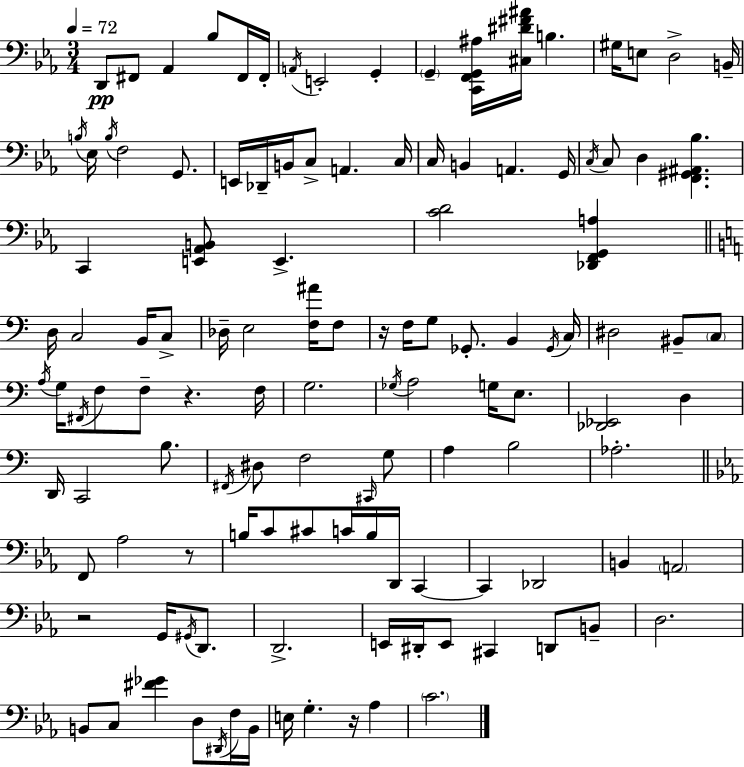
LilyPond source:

{
  \clef bass
  \numericTimeSignature
  \time 3/4
  \key ees \major
  \tempo 4 = 72
  d,8\pp fis,8 aes,4 bes8 fis,16 fis,16-. | \acciaccatura { a,16 } e,2-. g,4-. | \parenthesize g,4-- <c, f, g, ais>16 <cis dis' fis' ais'>16 b4. | gis16 e8 d2-> b,16-- | \break \acciaccatura { b16 } ees16 \acciaccatura { b16 } f2 g,8. | e,16 des,16-- b,16 c8-> a,4. c16 | c16 b,4 a,4. g,16 | \acciaccatura { c16 } c8 d4 <f, gis, ais, bes>4. | \break c,4 <e, aes, b,>8 e,4.-> | <c' d'>2 <des, f, g, a>4 | \bar "||" \break \key a \minor d16 c2 b,16 c8-> | des16-- e2 <f ais'>16 f8 | r16 f16 g8 ges,8.-. b,4 \acciaccatura { ges,16 } c16 | dis2 bis,8-- \parenthesize c8 | \break \acciaccatura { a16 } g16 \acciaccatura { fis,16 } f8 f8-- r4. f16 | g2. | \acciaccatura { ges16 } a2 g16 e8. | <des, ees,>2 d4 | \break d,16 c,2 b8. | \acciaccatura { fis,16 } dis8 f2 \grace { cis,16 } g8 | a4 b2 | aes2.-. | \break \bar "||" \break \key c \minor f,8 aes2 r8 | b16 c'8 cis'8 c'16 b16 d,16 c,4~ | c,4 des,2 | b,4 \parenthesize a,2 | \break r2 g,16 \acciaccatura { gis,16 } d,8. | d,2.-> | e,16 dis,16-. e,8 cis,4 d,8 b,8-- | d2. | \break b,8 c8 <fis' ges'>4 d8 \acciaccatura { dis,16 } f16 b,16 | e16 g4.-. r16 aes4 | \parenthesize c'2. | \bar "|."
}